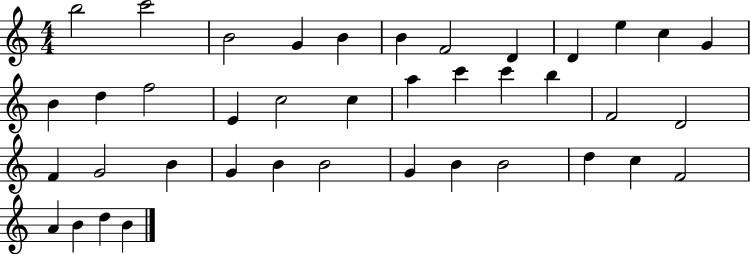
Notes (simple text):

B5/h C6/h B4/h G4/q B4/q B4/q F4/h D4/q D4/q E5/q C5/q G4/q B4/q D5/q F5/h E4/q C5/h C5/q A5/q C6/q C6/q B5/q F4/h D4/h F4/q G4/h B4/q G4/q B4/q B4/h G4/q B4/q B4/h D5/q C5/q F4/h A4/q B4/q D5/q B4/q